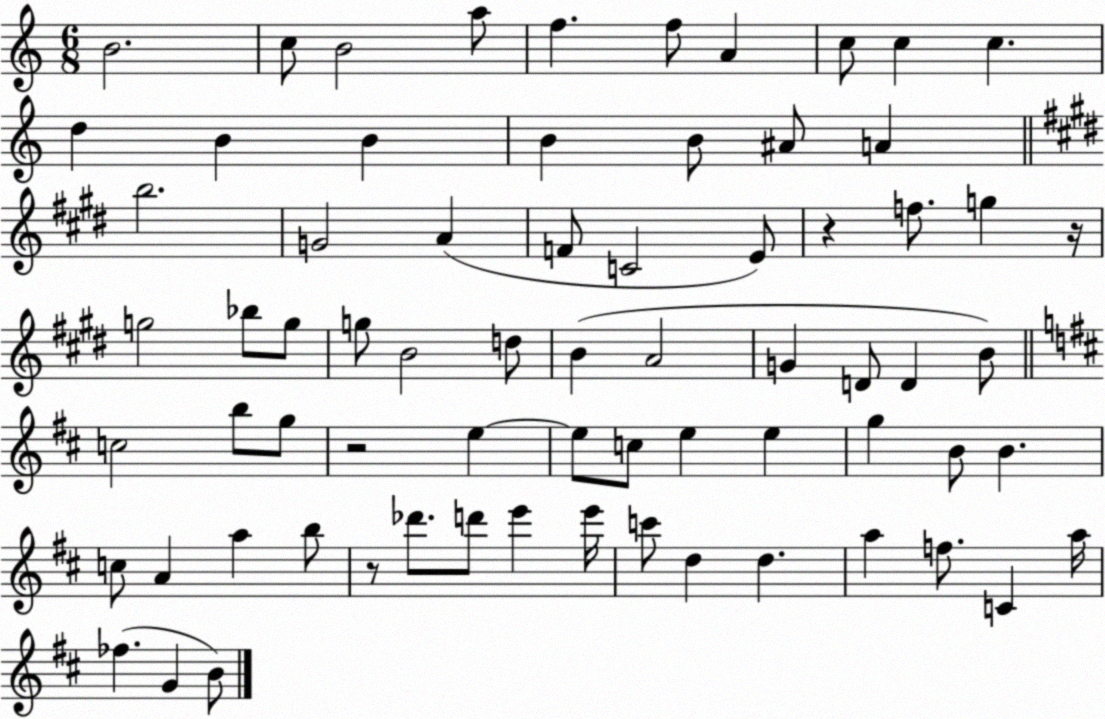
X:1
T:
M:6/8
L:1/8
K:C
B6 | c B4 a | f3 f A2 | c c2 c3 |
d2 B2 B2 | B2 B ^A =A2 ||
K:E
b6 | =G4 (A2 | =F =C4 E) | z2 =f3/2 =g2 z/2 |
=g4 _b =g | =g B4 =d | (B2 A4 | =G2 =D =D2 B) ||
K:D
=c4 b g | z4 e2- | e =c e2 e2 | g2 B B3 |
=c A2 a2 b | z _d'3/2 =d' e'2 e'/2 | =c' d2 d3 | a2 =f3/2 =C2 a/2 |
(_f3 G2 B) |]